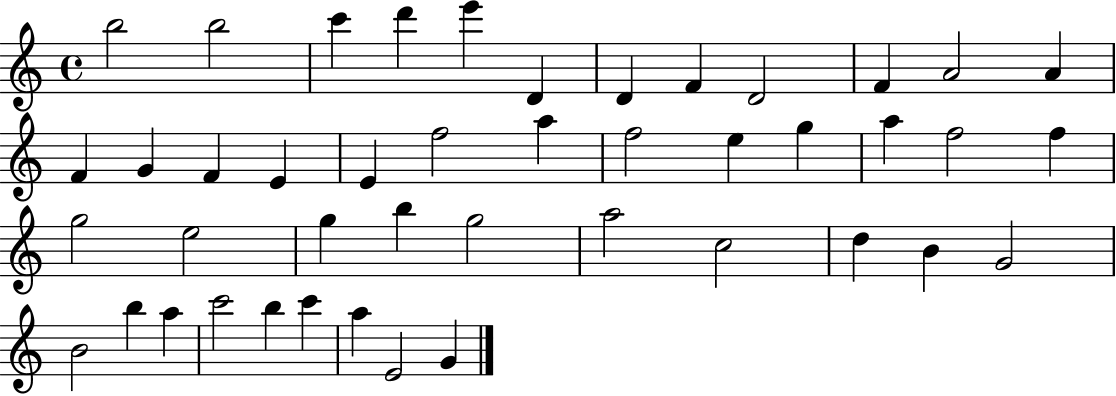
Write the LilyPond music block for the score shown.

{
  \clef treble
  \time 4/4
  \defaultTimeSignature
  \key c \major
  b''2 b''2 | c'''4 d'''4 e'''4 d'4 | d'4 f'4 d'2 | f'4 a'2 a'4 | \break f'4 g'4 f'4 e'4 | e'4 f''2 a''4 | f''2 e''4 g''4 | a''4 f''2 f''4 | \break g''2 e''2 | g''4 b''4 g''2 | a''2 c''2 | d''4 b'4 g'2 | \break b'2 b''4 a''4 | c'''2 b''4 c'''4 | a''4 e'2 g'4 | \bar "|."
}